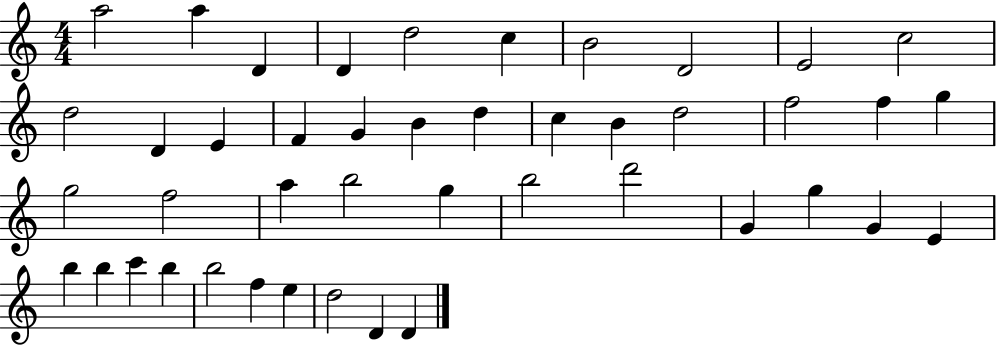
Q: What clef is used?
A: treble